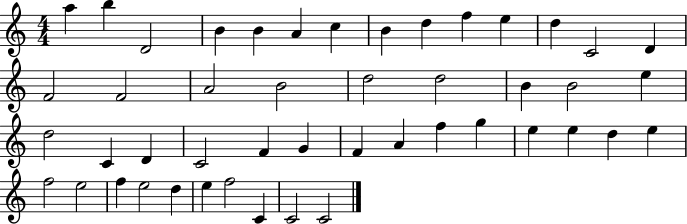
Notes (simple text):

A5/q B5/q D4/h B4/q B4/q A4/q C5/q B4/q D5/q F5/q E5/q D5/q C4/h D4/q F4/h F4/h A4/h B4/h D5/h D5/h B4/q B4/h E5/q D5/h C4/q D4/q C4/h F4/q G4/q F4/q A4/q F5/q G5/q E5/q E5/q D5/q E5/q F5/h E5/h F5/q E5/h D5/q E5/q F5/h C4/q C4/h C4/h